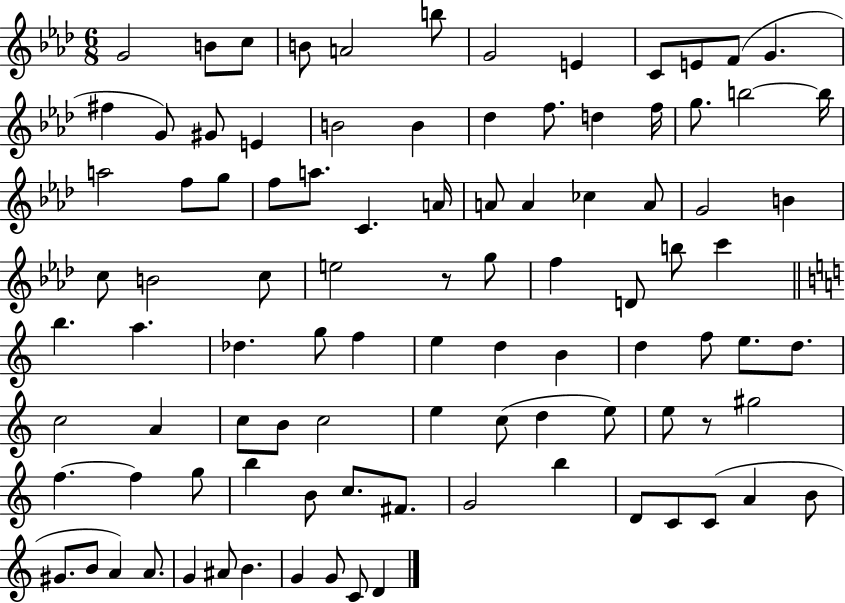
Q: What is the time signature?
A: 6/8